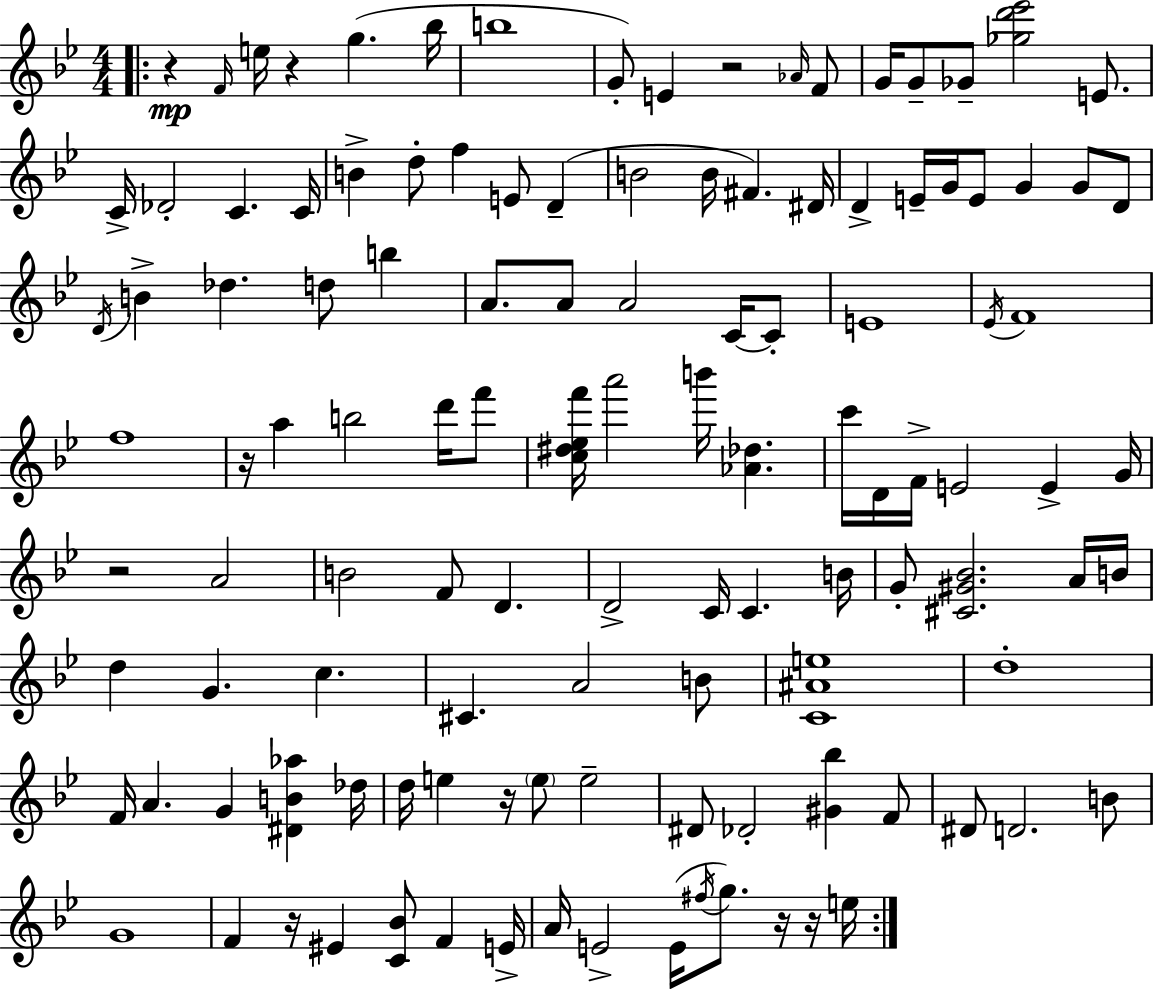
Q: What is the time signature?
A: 4/4